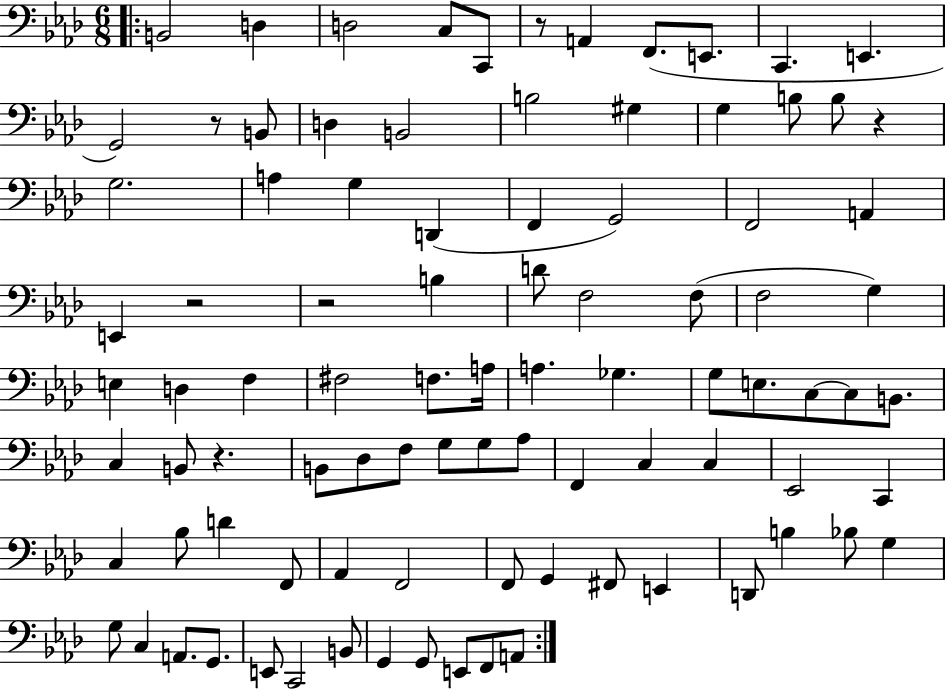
B2/h D3/q D3/h C3/e C2/e R/e A2/q F2/e. E2/e. C2/q. E2/q. G2/h R/e B2/e D3/q B2/h B3/h G#3/q G3/q B3/e B3/e R/q G3/h. A3/q G3/q D2/q F2/q G2/h F2/h A2/q E2/q R/h R/h B3/q D4/e F3/h F3/e F3/h G3/q E3/q D3/q F3/q F#3/h F3/e. A3/s A3/q. Gb3/q. G3/e E3/e. C3/e C3/e B2/e. C3/q B2/e R/q. B2/e Db3/e F3/e G3/e G3/e Ab3/e F2/q C3/q C3/q Eb2/h C2/q C3/q Bb3/e D4/q F2/e Ab2/q F2/h F2/e G2/q F#2/e E2/q D2/e B3/q Bb3/e G3/q G3/e C3/q A2/e. G2/e. E2/e C2/h B2/e G2/q G2/e E2/e F2/e A2/e